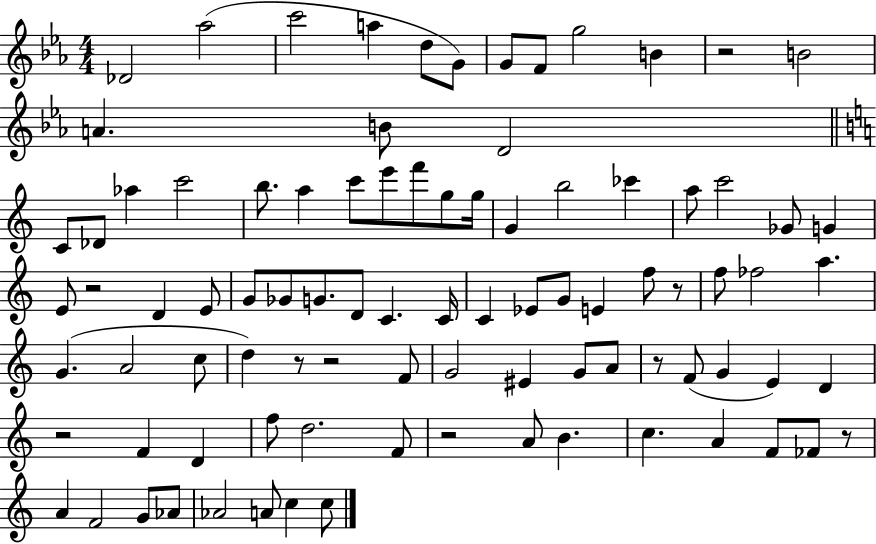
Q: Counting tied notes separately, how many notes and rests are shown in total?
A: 90